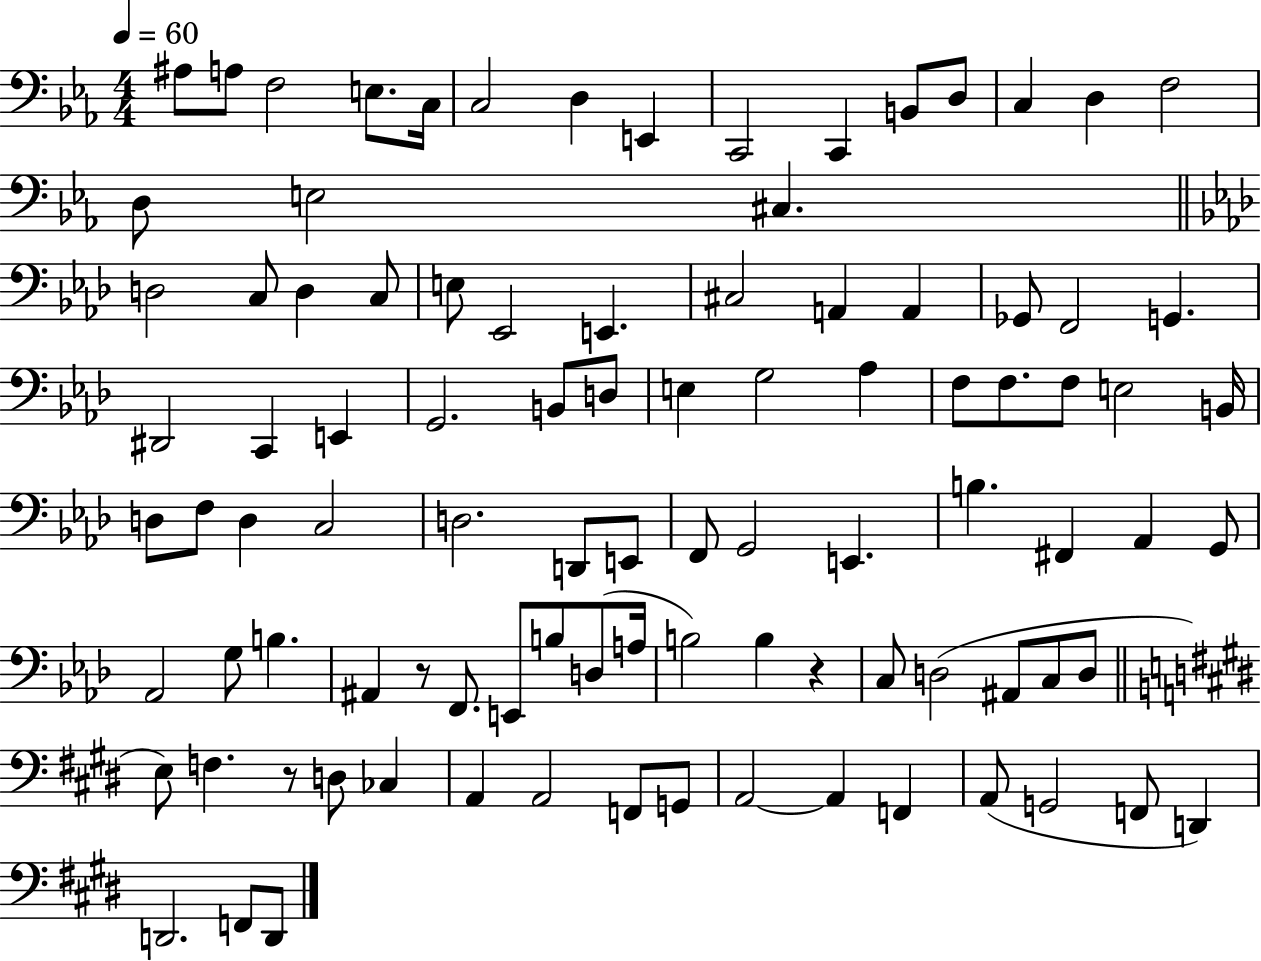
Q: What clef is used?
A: bass